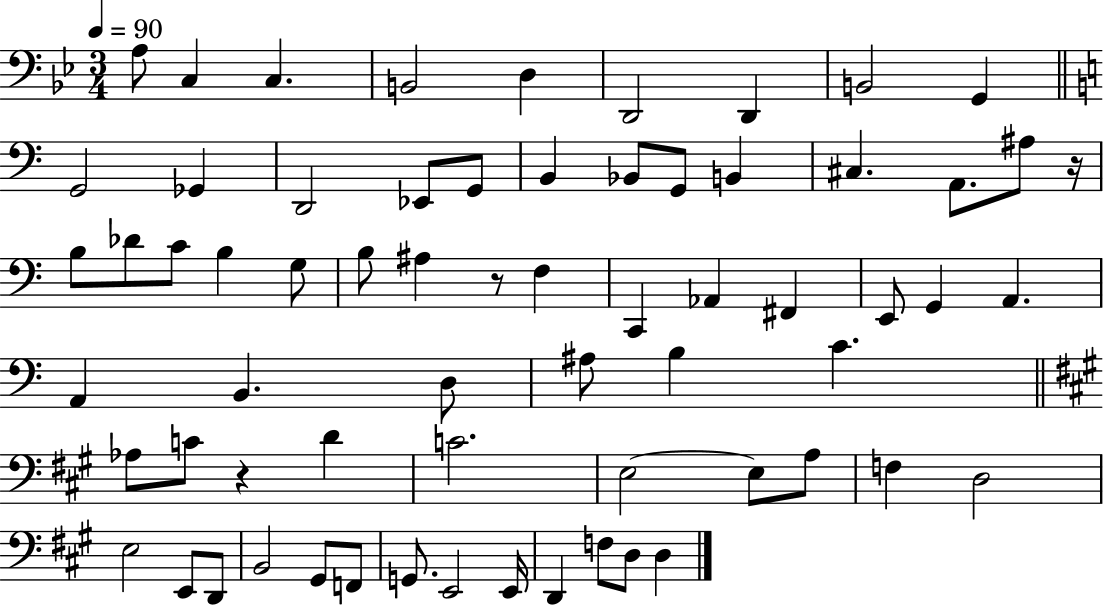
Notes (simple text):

A3/e C3/q C3/q. B2/h D3/q D2/h D2/q B2/h G2/q G2/h Gb2/q D2/h Eb2/e G2/e B2/q Bb2/e G2/e B2/q C#3/q. A2/e. A#3/e R/s B3/e Db4/e C4/e B3/q G3/e B3/e A#3/q R/e F3/q C2/q Ab2/q F#2/q E2/e G2/q A2/q. A2/q B2/q. D3/e A#3/e B3/q C4/q. Ab3/e C4/e R/q D4/q C4/h. E3/h E3/e A3/e F3/q D3/h E3/h E2/e D2/e B2/h G#2/e F2/e G2/e. E2/h E2/s D2/q F3/e D3/e D3/q